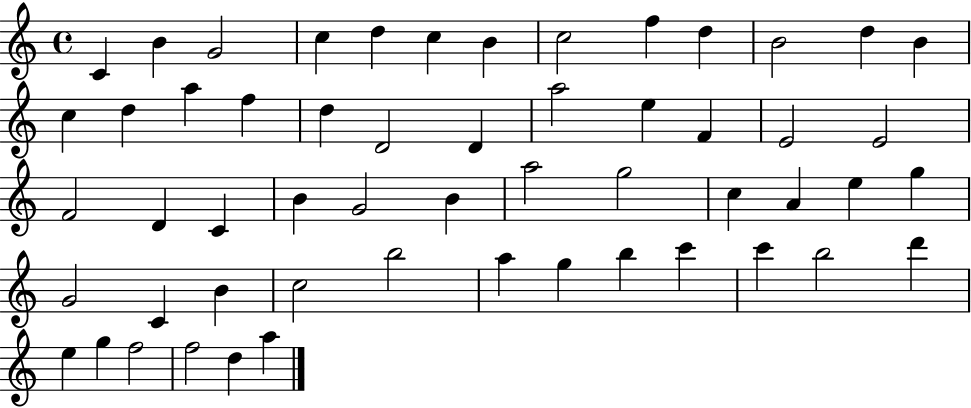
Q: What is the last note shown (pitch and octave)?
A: A5